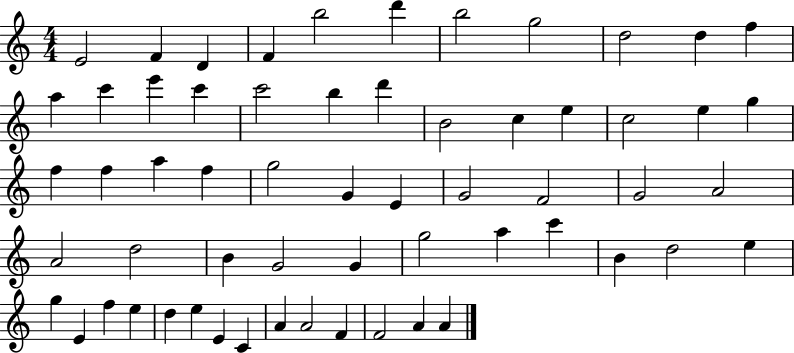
E4/h F4/q D4/q F4/q B5/h D6/q B5/h G5/h D5/h D5/q F5/q A5/q C6/q E6/q C6/q C6/h B5/q D6/q B4/h C5/q E5/q C5/h E5/q G5/q F5/q F5/q A5/q F5/q G5/h G4/q E4/q G4/h F4/h G4/h A4/h A4/h D5/h B4/q G4/h G4/q G5/h A5/q C6/q B4/q D5/h E5/q G5/q E4/q F5/q E5/q D5/q E5/q E4/q C4/q A4/q A4/h F4/q F4/h A4/q A4/q